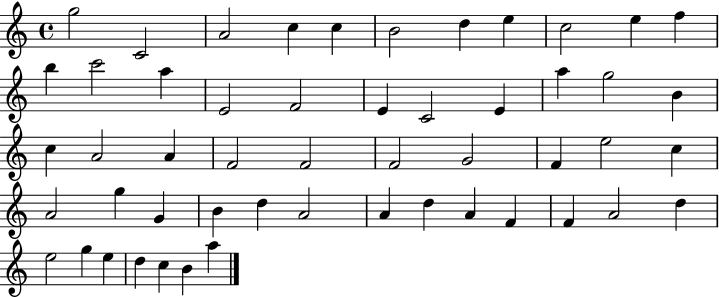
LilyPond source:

{
  \clef treble
  \time 4/4
  \defaultTimeSignature
  \key c \major
  g''2 c'2 | a'2 c''4 c''4 | b'2 d''4 e''4 | c''2 e''4 f''4 | \break b''4 c'''2 a''4 | e'2 f'2 | e'4 c'2 e'4 | a''4 g''2 b'4 | \break c''4 a'2 a'4 | f'2 f'2 | f'2 g'2 | f'4 e''2 c''4 | \break a'2 g''4 g'4 | b'4 d''4 a'2 | a'4 d''4 a'4 f'4 | f'4 a'2 d''4 | \break e''2 g''4 e''4 | d''4 c''4 b'4 a''4 | \bar "|."
}